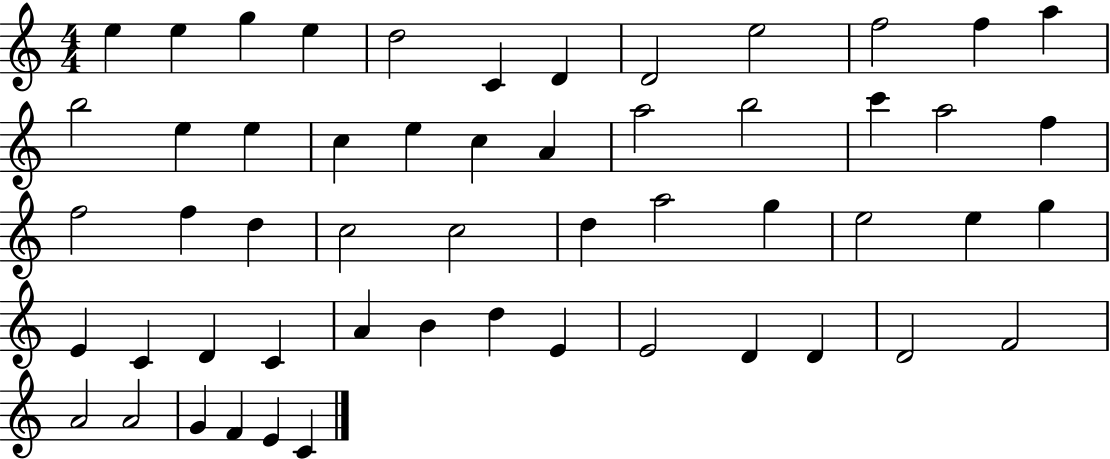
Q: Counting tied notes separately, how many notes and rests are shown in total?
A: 54